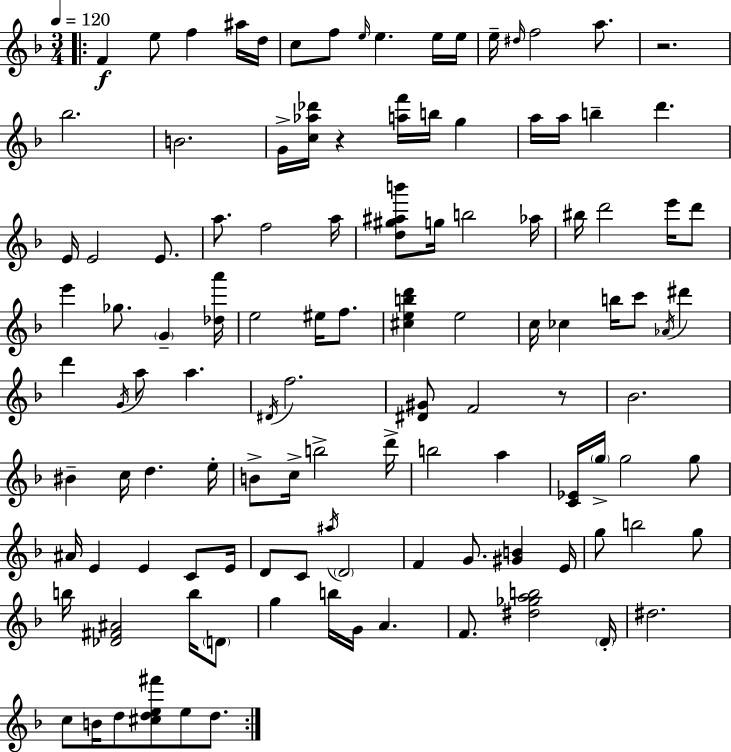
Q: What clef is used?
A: treble